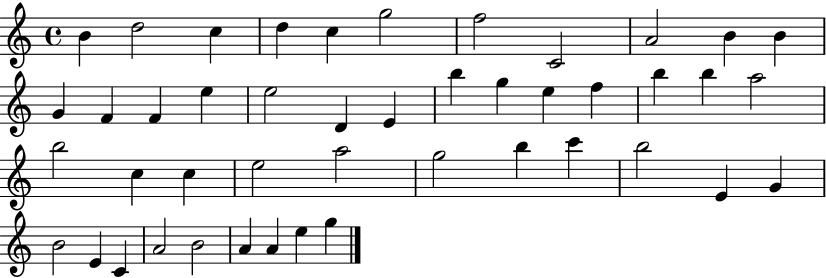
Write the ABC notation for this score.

X:1
T:
M:C
L:1/8
K:C
B2 d4 c2 | d2 c2 g4 | f4 C4 | A4 B2 B2 |
G2 F2 F2 e2 | e4 D2 E2 | b2 g2 e2 f2 | b2 b2 a4 |
b4 c2 c2 | e4 a4 | g4 b2 c'2 | b4 E2 G2 |
B4 E2 C2 | A4 B4 | A2 A2 e2 g2 |]